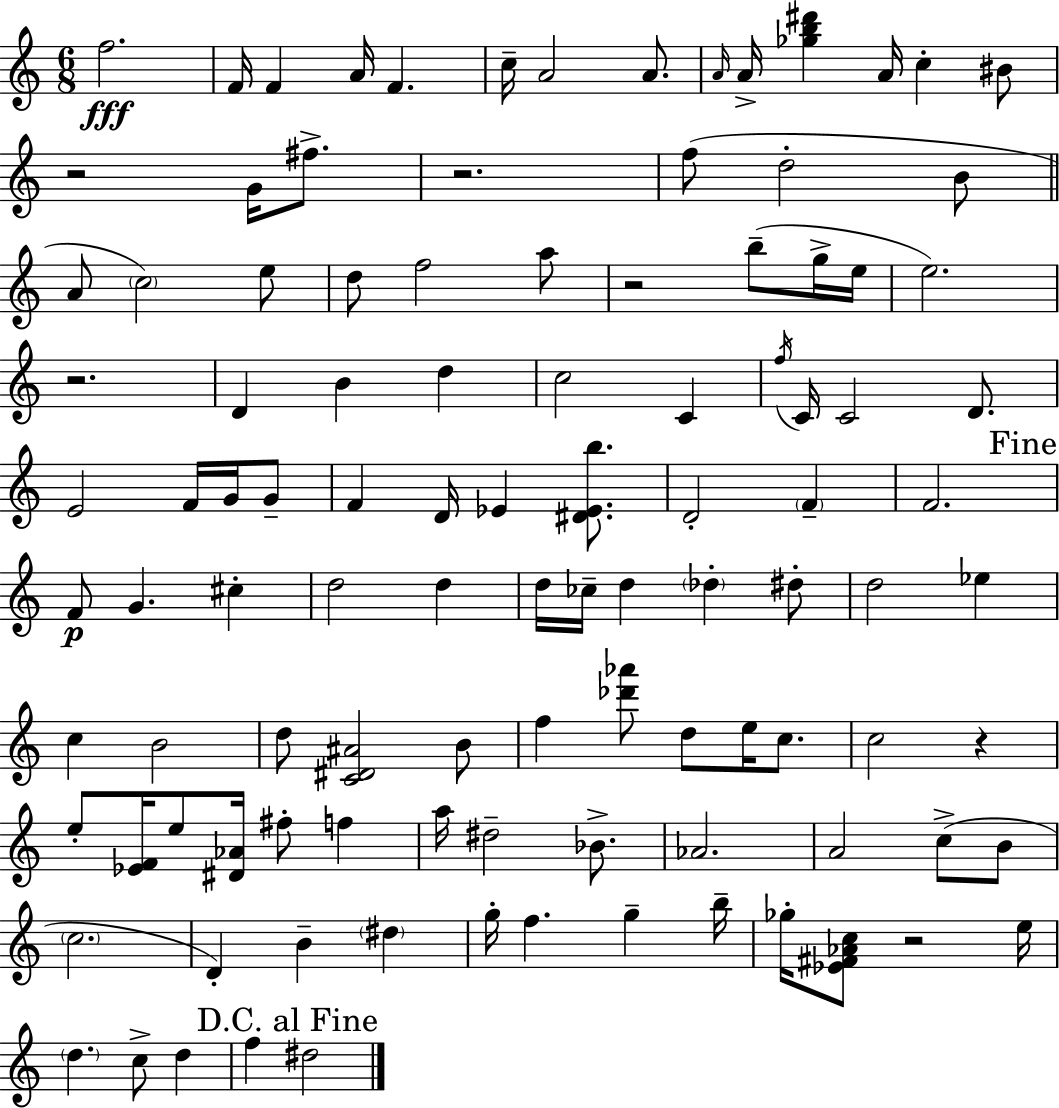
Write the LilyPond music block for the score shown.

{
  \clef treble
  \numericTimeSignature
  \time 6/8
  \key c \major
  f''2.\fff | f'16 f'4 a'16 f'4. | c''16-- a'2 a'8. | \grace { a'16 } a'16-> <ges'' b'' dis'''>4 a'16 c''4-. bis'8 | \break r2 g'16 fis''8.-> | r2. | f''8( d''2-. b'8 | \bar "||" \break \key c \major a'8 \parenthesize c''2) e''8 | d''8 f''2 a''8 | r2 b''8--( g''16-> e''16 | e''2.) | \break r2. | d'4 b'4 d''4 | c''2 c'4 | \acciaccatura { f''16 } c'16 c'2 d'8. | \break e'2 f'16 g'16 g'8-- | f'4 d'16 ees'4 <dis' ees' b''>8. | d'2-. \parenthesize f'4-- | f'2. | \break \once \override Score.RehearsalMark.break-visibility = #begin-of-line-invisible \once \override Score.RehearsalMark.self-alignment-X = #RIGHT \mark "Fine" f'8\p g'4. cis''4-. | d''2 d''4 | d''16 ces''16-- d''4 \parenthesize des''4-. dis''8-. | d''2 ees''4 | \break c''4 b'2 | d''8 <c' dis' ais'>2 b'8 | f''4 <des''' aes'''>8 d''8 e''16 c''8. | c''2 r4 | \break e''8-. <ees' f'>16 e''8 <dis' aes'>16 fis''8-. f''4 | a''16 dis''2-- bes'8.-> | aes'2. | a'2 c''8->( b'8 | \break \parenthesize c''2. | d'4-.) b'4-- \parenthesize dis''4 | g''16-. f''4. g''4-- b''16-- | ges''16-. <ees' fis' aes' c''>8 r2 e''16 | \break \parenthesize d''4. c''8-> d''4 | f''4 dis''2 | \once \override Score.RehearsalMark.break-visibility = #begin-of-line-invisible \once \override Score.RehearsalMark.self-alignment-X = #RIGHT \mark "D.C. al Fine" \bar "|."
}